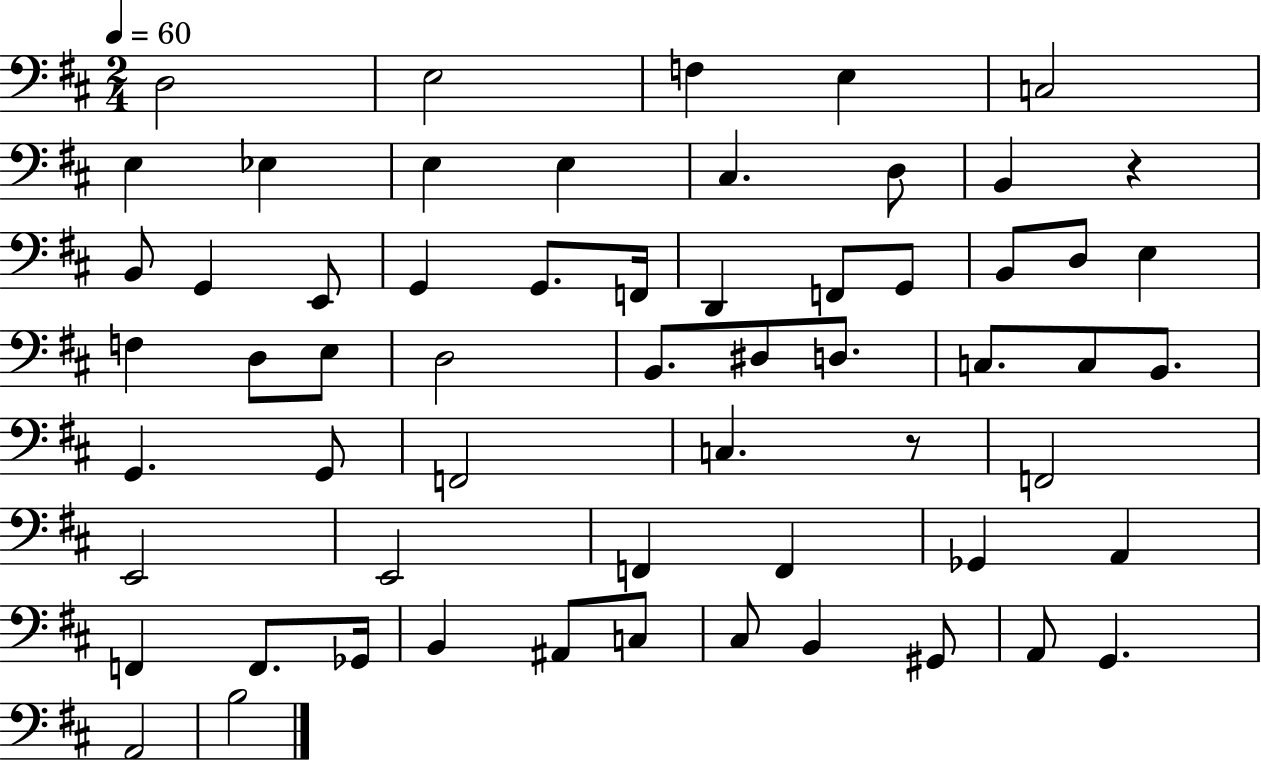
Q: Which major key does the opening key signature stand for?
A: D major